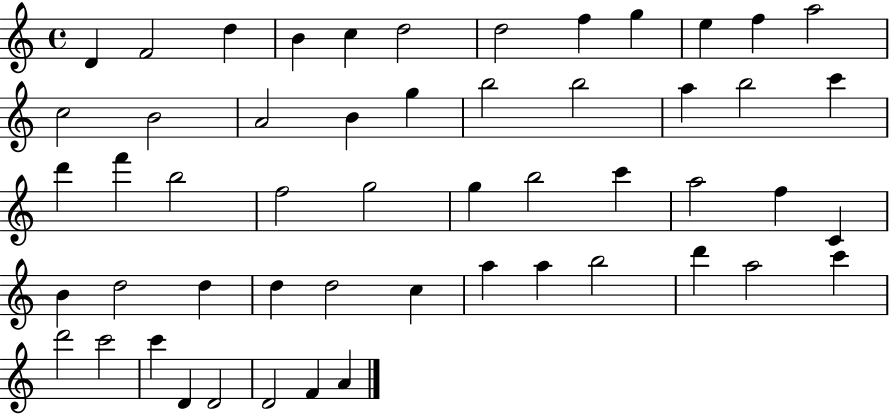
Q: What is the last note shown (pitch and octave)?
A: A4